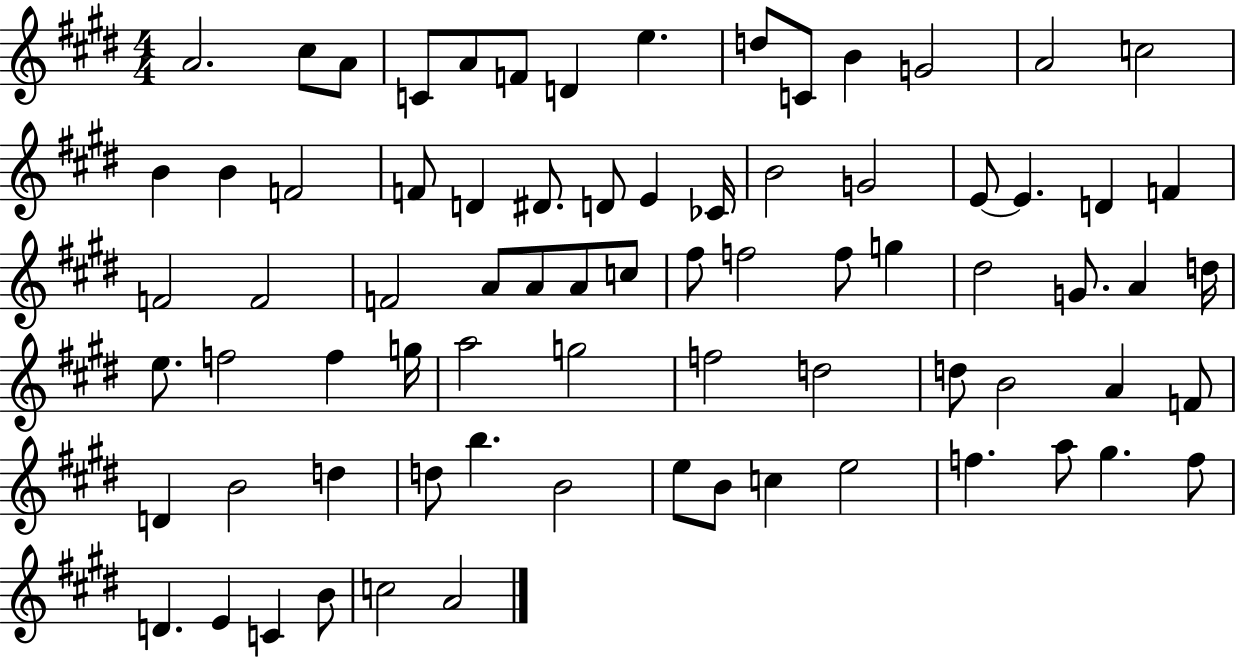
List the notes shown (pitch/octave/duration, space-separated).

A4/h. C#5/e A4/e C4/e A4/e F4/e D4/q E5/q. D5/e C4/e B4/q G4/h A4/h C5/h B4/q B4/q F4/h F4/e D4/q D#4/e. D4/e E4/q Cb4/s B4/h G4/h E4/e E4/q. D4/q F4/q F4/h F4/h F4/h A4/e A4/e A4/e C5/e F#5/e F5/h F5/e G5/q D#5/h G4/e. A4/q D5/s E5/e. F5/h F5/q G5/s A5/h G5/h F5/h D5/h D5/e B4/h A4/q F4/e D4/q B4/h D5/q D5/e B5/q. B4/h E5/e B4/e C5/q E5/h F5/q. A5/e G#5/q. F5/e D4/q. E4/q C4/q B4/e C5/h A4/h